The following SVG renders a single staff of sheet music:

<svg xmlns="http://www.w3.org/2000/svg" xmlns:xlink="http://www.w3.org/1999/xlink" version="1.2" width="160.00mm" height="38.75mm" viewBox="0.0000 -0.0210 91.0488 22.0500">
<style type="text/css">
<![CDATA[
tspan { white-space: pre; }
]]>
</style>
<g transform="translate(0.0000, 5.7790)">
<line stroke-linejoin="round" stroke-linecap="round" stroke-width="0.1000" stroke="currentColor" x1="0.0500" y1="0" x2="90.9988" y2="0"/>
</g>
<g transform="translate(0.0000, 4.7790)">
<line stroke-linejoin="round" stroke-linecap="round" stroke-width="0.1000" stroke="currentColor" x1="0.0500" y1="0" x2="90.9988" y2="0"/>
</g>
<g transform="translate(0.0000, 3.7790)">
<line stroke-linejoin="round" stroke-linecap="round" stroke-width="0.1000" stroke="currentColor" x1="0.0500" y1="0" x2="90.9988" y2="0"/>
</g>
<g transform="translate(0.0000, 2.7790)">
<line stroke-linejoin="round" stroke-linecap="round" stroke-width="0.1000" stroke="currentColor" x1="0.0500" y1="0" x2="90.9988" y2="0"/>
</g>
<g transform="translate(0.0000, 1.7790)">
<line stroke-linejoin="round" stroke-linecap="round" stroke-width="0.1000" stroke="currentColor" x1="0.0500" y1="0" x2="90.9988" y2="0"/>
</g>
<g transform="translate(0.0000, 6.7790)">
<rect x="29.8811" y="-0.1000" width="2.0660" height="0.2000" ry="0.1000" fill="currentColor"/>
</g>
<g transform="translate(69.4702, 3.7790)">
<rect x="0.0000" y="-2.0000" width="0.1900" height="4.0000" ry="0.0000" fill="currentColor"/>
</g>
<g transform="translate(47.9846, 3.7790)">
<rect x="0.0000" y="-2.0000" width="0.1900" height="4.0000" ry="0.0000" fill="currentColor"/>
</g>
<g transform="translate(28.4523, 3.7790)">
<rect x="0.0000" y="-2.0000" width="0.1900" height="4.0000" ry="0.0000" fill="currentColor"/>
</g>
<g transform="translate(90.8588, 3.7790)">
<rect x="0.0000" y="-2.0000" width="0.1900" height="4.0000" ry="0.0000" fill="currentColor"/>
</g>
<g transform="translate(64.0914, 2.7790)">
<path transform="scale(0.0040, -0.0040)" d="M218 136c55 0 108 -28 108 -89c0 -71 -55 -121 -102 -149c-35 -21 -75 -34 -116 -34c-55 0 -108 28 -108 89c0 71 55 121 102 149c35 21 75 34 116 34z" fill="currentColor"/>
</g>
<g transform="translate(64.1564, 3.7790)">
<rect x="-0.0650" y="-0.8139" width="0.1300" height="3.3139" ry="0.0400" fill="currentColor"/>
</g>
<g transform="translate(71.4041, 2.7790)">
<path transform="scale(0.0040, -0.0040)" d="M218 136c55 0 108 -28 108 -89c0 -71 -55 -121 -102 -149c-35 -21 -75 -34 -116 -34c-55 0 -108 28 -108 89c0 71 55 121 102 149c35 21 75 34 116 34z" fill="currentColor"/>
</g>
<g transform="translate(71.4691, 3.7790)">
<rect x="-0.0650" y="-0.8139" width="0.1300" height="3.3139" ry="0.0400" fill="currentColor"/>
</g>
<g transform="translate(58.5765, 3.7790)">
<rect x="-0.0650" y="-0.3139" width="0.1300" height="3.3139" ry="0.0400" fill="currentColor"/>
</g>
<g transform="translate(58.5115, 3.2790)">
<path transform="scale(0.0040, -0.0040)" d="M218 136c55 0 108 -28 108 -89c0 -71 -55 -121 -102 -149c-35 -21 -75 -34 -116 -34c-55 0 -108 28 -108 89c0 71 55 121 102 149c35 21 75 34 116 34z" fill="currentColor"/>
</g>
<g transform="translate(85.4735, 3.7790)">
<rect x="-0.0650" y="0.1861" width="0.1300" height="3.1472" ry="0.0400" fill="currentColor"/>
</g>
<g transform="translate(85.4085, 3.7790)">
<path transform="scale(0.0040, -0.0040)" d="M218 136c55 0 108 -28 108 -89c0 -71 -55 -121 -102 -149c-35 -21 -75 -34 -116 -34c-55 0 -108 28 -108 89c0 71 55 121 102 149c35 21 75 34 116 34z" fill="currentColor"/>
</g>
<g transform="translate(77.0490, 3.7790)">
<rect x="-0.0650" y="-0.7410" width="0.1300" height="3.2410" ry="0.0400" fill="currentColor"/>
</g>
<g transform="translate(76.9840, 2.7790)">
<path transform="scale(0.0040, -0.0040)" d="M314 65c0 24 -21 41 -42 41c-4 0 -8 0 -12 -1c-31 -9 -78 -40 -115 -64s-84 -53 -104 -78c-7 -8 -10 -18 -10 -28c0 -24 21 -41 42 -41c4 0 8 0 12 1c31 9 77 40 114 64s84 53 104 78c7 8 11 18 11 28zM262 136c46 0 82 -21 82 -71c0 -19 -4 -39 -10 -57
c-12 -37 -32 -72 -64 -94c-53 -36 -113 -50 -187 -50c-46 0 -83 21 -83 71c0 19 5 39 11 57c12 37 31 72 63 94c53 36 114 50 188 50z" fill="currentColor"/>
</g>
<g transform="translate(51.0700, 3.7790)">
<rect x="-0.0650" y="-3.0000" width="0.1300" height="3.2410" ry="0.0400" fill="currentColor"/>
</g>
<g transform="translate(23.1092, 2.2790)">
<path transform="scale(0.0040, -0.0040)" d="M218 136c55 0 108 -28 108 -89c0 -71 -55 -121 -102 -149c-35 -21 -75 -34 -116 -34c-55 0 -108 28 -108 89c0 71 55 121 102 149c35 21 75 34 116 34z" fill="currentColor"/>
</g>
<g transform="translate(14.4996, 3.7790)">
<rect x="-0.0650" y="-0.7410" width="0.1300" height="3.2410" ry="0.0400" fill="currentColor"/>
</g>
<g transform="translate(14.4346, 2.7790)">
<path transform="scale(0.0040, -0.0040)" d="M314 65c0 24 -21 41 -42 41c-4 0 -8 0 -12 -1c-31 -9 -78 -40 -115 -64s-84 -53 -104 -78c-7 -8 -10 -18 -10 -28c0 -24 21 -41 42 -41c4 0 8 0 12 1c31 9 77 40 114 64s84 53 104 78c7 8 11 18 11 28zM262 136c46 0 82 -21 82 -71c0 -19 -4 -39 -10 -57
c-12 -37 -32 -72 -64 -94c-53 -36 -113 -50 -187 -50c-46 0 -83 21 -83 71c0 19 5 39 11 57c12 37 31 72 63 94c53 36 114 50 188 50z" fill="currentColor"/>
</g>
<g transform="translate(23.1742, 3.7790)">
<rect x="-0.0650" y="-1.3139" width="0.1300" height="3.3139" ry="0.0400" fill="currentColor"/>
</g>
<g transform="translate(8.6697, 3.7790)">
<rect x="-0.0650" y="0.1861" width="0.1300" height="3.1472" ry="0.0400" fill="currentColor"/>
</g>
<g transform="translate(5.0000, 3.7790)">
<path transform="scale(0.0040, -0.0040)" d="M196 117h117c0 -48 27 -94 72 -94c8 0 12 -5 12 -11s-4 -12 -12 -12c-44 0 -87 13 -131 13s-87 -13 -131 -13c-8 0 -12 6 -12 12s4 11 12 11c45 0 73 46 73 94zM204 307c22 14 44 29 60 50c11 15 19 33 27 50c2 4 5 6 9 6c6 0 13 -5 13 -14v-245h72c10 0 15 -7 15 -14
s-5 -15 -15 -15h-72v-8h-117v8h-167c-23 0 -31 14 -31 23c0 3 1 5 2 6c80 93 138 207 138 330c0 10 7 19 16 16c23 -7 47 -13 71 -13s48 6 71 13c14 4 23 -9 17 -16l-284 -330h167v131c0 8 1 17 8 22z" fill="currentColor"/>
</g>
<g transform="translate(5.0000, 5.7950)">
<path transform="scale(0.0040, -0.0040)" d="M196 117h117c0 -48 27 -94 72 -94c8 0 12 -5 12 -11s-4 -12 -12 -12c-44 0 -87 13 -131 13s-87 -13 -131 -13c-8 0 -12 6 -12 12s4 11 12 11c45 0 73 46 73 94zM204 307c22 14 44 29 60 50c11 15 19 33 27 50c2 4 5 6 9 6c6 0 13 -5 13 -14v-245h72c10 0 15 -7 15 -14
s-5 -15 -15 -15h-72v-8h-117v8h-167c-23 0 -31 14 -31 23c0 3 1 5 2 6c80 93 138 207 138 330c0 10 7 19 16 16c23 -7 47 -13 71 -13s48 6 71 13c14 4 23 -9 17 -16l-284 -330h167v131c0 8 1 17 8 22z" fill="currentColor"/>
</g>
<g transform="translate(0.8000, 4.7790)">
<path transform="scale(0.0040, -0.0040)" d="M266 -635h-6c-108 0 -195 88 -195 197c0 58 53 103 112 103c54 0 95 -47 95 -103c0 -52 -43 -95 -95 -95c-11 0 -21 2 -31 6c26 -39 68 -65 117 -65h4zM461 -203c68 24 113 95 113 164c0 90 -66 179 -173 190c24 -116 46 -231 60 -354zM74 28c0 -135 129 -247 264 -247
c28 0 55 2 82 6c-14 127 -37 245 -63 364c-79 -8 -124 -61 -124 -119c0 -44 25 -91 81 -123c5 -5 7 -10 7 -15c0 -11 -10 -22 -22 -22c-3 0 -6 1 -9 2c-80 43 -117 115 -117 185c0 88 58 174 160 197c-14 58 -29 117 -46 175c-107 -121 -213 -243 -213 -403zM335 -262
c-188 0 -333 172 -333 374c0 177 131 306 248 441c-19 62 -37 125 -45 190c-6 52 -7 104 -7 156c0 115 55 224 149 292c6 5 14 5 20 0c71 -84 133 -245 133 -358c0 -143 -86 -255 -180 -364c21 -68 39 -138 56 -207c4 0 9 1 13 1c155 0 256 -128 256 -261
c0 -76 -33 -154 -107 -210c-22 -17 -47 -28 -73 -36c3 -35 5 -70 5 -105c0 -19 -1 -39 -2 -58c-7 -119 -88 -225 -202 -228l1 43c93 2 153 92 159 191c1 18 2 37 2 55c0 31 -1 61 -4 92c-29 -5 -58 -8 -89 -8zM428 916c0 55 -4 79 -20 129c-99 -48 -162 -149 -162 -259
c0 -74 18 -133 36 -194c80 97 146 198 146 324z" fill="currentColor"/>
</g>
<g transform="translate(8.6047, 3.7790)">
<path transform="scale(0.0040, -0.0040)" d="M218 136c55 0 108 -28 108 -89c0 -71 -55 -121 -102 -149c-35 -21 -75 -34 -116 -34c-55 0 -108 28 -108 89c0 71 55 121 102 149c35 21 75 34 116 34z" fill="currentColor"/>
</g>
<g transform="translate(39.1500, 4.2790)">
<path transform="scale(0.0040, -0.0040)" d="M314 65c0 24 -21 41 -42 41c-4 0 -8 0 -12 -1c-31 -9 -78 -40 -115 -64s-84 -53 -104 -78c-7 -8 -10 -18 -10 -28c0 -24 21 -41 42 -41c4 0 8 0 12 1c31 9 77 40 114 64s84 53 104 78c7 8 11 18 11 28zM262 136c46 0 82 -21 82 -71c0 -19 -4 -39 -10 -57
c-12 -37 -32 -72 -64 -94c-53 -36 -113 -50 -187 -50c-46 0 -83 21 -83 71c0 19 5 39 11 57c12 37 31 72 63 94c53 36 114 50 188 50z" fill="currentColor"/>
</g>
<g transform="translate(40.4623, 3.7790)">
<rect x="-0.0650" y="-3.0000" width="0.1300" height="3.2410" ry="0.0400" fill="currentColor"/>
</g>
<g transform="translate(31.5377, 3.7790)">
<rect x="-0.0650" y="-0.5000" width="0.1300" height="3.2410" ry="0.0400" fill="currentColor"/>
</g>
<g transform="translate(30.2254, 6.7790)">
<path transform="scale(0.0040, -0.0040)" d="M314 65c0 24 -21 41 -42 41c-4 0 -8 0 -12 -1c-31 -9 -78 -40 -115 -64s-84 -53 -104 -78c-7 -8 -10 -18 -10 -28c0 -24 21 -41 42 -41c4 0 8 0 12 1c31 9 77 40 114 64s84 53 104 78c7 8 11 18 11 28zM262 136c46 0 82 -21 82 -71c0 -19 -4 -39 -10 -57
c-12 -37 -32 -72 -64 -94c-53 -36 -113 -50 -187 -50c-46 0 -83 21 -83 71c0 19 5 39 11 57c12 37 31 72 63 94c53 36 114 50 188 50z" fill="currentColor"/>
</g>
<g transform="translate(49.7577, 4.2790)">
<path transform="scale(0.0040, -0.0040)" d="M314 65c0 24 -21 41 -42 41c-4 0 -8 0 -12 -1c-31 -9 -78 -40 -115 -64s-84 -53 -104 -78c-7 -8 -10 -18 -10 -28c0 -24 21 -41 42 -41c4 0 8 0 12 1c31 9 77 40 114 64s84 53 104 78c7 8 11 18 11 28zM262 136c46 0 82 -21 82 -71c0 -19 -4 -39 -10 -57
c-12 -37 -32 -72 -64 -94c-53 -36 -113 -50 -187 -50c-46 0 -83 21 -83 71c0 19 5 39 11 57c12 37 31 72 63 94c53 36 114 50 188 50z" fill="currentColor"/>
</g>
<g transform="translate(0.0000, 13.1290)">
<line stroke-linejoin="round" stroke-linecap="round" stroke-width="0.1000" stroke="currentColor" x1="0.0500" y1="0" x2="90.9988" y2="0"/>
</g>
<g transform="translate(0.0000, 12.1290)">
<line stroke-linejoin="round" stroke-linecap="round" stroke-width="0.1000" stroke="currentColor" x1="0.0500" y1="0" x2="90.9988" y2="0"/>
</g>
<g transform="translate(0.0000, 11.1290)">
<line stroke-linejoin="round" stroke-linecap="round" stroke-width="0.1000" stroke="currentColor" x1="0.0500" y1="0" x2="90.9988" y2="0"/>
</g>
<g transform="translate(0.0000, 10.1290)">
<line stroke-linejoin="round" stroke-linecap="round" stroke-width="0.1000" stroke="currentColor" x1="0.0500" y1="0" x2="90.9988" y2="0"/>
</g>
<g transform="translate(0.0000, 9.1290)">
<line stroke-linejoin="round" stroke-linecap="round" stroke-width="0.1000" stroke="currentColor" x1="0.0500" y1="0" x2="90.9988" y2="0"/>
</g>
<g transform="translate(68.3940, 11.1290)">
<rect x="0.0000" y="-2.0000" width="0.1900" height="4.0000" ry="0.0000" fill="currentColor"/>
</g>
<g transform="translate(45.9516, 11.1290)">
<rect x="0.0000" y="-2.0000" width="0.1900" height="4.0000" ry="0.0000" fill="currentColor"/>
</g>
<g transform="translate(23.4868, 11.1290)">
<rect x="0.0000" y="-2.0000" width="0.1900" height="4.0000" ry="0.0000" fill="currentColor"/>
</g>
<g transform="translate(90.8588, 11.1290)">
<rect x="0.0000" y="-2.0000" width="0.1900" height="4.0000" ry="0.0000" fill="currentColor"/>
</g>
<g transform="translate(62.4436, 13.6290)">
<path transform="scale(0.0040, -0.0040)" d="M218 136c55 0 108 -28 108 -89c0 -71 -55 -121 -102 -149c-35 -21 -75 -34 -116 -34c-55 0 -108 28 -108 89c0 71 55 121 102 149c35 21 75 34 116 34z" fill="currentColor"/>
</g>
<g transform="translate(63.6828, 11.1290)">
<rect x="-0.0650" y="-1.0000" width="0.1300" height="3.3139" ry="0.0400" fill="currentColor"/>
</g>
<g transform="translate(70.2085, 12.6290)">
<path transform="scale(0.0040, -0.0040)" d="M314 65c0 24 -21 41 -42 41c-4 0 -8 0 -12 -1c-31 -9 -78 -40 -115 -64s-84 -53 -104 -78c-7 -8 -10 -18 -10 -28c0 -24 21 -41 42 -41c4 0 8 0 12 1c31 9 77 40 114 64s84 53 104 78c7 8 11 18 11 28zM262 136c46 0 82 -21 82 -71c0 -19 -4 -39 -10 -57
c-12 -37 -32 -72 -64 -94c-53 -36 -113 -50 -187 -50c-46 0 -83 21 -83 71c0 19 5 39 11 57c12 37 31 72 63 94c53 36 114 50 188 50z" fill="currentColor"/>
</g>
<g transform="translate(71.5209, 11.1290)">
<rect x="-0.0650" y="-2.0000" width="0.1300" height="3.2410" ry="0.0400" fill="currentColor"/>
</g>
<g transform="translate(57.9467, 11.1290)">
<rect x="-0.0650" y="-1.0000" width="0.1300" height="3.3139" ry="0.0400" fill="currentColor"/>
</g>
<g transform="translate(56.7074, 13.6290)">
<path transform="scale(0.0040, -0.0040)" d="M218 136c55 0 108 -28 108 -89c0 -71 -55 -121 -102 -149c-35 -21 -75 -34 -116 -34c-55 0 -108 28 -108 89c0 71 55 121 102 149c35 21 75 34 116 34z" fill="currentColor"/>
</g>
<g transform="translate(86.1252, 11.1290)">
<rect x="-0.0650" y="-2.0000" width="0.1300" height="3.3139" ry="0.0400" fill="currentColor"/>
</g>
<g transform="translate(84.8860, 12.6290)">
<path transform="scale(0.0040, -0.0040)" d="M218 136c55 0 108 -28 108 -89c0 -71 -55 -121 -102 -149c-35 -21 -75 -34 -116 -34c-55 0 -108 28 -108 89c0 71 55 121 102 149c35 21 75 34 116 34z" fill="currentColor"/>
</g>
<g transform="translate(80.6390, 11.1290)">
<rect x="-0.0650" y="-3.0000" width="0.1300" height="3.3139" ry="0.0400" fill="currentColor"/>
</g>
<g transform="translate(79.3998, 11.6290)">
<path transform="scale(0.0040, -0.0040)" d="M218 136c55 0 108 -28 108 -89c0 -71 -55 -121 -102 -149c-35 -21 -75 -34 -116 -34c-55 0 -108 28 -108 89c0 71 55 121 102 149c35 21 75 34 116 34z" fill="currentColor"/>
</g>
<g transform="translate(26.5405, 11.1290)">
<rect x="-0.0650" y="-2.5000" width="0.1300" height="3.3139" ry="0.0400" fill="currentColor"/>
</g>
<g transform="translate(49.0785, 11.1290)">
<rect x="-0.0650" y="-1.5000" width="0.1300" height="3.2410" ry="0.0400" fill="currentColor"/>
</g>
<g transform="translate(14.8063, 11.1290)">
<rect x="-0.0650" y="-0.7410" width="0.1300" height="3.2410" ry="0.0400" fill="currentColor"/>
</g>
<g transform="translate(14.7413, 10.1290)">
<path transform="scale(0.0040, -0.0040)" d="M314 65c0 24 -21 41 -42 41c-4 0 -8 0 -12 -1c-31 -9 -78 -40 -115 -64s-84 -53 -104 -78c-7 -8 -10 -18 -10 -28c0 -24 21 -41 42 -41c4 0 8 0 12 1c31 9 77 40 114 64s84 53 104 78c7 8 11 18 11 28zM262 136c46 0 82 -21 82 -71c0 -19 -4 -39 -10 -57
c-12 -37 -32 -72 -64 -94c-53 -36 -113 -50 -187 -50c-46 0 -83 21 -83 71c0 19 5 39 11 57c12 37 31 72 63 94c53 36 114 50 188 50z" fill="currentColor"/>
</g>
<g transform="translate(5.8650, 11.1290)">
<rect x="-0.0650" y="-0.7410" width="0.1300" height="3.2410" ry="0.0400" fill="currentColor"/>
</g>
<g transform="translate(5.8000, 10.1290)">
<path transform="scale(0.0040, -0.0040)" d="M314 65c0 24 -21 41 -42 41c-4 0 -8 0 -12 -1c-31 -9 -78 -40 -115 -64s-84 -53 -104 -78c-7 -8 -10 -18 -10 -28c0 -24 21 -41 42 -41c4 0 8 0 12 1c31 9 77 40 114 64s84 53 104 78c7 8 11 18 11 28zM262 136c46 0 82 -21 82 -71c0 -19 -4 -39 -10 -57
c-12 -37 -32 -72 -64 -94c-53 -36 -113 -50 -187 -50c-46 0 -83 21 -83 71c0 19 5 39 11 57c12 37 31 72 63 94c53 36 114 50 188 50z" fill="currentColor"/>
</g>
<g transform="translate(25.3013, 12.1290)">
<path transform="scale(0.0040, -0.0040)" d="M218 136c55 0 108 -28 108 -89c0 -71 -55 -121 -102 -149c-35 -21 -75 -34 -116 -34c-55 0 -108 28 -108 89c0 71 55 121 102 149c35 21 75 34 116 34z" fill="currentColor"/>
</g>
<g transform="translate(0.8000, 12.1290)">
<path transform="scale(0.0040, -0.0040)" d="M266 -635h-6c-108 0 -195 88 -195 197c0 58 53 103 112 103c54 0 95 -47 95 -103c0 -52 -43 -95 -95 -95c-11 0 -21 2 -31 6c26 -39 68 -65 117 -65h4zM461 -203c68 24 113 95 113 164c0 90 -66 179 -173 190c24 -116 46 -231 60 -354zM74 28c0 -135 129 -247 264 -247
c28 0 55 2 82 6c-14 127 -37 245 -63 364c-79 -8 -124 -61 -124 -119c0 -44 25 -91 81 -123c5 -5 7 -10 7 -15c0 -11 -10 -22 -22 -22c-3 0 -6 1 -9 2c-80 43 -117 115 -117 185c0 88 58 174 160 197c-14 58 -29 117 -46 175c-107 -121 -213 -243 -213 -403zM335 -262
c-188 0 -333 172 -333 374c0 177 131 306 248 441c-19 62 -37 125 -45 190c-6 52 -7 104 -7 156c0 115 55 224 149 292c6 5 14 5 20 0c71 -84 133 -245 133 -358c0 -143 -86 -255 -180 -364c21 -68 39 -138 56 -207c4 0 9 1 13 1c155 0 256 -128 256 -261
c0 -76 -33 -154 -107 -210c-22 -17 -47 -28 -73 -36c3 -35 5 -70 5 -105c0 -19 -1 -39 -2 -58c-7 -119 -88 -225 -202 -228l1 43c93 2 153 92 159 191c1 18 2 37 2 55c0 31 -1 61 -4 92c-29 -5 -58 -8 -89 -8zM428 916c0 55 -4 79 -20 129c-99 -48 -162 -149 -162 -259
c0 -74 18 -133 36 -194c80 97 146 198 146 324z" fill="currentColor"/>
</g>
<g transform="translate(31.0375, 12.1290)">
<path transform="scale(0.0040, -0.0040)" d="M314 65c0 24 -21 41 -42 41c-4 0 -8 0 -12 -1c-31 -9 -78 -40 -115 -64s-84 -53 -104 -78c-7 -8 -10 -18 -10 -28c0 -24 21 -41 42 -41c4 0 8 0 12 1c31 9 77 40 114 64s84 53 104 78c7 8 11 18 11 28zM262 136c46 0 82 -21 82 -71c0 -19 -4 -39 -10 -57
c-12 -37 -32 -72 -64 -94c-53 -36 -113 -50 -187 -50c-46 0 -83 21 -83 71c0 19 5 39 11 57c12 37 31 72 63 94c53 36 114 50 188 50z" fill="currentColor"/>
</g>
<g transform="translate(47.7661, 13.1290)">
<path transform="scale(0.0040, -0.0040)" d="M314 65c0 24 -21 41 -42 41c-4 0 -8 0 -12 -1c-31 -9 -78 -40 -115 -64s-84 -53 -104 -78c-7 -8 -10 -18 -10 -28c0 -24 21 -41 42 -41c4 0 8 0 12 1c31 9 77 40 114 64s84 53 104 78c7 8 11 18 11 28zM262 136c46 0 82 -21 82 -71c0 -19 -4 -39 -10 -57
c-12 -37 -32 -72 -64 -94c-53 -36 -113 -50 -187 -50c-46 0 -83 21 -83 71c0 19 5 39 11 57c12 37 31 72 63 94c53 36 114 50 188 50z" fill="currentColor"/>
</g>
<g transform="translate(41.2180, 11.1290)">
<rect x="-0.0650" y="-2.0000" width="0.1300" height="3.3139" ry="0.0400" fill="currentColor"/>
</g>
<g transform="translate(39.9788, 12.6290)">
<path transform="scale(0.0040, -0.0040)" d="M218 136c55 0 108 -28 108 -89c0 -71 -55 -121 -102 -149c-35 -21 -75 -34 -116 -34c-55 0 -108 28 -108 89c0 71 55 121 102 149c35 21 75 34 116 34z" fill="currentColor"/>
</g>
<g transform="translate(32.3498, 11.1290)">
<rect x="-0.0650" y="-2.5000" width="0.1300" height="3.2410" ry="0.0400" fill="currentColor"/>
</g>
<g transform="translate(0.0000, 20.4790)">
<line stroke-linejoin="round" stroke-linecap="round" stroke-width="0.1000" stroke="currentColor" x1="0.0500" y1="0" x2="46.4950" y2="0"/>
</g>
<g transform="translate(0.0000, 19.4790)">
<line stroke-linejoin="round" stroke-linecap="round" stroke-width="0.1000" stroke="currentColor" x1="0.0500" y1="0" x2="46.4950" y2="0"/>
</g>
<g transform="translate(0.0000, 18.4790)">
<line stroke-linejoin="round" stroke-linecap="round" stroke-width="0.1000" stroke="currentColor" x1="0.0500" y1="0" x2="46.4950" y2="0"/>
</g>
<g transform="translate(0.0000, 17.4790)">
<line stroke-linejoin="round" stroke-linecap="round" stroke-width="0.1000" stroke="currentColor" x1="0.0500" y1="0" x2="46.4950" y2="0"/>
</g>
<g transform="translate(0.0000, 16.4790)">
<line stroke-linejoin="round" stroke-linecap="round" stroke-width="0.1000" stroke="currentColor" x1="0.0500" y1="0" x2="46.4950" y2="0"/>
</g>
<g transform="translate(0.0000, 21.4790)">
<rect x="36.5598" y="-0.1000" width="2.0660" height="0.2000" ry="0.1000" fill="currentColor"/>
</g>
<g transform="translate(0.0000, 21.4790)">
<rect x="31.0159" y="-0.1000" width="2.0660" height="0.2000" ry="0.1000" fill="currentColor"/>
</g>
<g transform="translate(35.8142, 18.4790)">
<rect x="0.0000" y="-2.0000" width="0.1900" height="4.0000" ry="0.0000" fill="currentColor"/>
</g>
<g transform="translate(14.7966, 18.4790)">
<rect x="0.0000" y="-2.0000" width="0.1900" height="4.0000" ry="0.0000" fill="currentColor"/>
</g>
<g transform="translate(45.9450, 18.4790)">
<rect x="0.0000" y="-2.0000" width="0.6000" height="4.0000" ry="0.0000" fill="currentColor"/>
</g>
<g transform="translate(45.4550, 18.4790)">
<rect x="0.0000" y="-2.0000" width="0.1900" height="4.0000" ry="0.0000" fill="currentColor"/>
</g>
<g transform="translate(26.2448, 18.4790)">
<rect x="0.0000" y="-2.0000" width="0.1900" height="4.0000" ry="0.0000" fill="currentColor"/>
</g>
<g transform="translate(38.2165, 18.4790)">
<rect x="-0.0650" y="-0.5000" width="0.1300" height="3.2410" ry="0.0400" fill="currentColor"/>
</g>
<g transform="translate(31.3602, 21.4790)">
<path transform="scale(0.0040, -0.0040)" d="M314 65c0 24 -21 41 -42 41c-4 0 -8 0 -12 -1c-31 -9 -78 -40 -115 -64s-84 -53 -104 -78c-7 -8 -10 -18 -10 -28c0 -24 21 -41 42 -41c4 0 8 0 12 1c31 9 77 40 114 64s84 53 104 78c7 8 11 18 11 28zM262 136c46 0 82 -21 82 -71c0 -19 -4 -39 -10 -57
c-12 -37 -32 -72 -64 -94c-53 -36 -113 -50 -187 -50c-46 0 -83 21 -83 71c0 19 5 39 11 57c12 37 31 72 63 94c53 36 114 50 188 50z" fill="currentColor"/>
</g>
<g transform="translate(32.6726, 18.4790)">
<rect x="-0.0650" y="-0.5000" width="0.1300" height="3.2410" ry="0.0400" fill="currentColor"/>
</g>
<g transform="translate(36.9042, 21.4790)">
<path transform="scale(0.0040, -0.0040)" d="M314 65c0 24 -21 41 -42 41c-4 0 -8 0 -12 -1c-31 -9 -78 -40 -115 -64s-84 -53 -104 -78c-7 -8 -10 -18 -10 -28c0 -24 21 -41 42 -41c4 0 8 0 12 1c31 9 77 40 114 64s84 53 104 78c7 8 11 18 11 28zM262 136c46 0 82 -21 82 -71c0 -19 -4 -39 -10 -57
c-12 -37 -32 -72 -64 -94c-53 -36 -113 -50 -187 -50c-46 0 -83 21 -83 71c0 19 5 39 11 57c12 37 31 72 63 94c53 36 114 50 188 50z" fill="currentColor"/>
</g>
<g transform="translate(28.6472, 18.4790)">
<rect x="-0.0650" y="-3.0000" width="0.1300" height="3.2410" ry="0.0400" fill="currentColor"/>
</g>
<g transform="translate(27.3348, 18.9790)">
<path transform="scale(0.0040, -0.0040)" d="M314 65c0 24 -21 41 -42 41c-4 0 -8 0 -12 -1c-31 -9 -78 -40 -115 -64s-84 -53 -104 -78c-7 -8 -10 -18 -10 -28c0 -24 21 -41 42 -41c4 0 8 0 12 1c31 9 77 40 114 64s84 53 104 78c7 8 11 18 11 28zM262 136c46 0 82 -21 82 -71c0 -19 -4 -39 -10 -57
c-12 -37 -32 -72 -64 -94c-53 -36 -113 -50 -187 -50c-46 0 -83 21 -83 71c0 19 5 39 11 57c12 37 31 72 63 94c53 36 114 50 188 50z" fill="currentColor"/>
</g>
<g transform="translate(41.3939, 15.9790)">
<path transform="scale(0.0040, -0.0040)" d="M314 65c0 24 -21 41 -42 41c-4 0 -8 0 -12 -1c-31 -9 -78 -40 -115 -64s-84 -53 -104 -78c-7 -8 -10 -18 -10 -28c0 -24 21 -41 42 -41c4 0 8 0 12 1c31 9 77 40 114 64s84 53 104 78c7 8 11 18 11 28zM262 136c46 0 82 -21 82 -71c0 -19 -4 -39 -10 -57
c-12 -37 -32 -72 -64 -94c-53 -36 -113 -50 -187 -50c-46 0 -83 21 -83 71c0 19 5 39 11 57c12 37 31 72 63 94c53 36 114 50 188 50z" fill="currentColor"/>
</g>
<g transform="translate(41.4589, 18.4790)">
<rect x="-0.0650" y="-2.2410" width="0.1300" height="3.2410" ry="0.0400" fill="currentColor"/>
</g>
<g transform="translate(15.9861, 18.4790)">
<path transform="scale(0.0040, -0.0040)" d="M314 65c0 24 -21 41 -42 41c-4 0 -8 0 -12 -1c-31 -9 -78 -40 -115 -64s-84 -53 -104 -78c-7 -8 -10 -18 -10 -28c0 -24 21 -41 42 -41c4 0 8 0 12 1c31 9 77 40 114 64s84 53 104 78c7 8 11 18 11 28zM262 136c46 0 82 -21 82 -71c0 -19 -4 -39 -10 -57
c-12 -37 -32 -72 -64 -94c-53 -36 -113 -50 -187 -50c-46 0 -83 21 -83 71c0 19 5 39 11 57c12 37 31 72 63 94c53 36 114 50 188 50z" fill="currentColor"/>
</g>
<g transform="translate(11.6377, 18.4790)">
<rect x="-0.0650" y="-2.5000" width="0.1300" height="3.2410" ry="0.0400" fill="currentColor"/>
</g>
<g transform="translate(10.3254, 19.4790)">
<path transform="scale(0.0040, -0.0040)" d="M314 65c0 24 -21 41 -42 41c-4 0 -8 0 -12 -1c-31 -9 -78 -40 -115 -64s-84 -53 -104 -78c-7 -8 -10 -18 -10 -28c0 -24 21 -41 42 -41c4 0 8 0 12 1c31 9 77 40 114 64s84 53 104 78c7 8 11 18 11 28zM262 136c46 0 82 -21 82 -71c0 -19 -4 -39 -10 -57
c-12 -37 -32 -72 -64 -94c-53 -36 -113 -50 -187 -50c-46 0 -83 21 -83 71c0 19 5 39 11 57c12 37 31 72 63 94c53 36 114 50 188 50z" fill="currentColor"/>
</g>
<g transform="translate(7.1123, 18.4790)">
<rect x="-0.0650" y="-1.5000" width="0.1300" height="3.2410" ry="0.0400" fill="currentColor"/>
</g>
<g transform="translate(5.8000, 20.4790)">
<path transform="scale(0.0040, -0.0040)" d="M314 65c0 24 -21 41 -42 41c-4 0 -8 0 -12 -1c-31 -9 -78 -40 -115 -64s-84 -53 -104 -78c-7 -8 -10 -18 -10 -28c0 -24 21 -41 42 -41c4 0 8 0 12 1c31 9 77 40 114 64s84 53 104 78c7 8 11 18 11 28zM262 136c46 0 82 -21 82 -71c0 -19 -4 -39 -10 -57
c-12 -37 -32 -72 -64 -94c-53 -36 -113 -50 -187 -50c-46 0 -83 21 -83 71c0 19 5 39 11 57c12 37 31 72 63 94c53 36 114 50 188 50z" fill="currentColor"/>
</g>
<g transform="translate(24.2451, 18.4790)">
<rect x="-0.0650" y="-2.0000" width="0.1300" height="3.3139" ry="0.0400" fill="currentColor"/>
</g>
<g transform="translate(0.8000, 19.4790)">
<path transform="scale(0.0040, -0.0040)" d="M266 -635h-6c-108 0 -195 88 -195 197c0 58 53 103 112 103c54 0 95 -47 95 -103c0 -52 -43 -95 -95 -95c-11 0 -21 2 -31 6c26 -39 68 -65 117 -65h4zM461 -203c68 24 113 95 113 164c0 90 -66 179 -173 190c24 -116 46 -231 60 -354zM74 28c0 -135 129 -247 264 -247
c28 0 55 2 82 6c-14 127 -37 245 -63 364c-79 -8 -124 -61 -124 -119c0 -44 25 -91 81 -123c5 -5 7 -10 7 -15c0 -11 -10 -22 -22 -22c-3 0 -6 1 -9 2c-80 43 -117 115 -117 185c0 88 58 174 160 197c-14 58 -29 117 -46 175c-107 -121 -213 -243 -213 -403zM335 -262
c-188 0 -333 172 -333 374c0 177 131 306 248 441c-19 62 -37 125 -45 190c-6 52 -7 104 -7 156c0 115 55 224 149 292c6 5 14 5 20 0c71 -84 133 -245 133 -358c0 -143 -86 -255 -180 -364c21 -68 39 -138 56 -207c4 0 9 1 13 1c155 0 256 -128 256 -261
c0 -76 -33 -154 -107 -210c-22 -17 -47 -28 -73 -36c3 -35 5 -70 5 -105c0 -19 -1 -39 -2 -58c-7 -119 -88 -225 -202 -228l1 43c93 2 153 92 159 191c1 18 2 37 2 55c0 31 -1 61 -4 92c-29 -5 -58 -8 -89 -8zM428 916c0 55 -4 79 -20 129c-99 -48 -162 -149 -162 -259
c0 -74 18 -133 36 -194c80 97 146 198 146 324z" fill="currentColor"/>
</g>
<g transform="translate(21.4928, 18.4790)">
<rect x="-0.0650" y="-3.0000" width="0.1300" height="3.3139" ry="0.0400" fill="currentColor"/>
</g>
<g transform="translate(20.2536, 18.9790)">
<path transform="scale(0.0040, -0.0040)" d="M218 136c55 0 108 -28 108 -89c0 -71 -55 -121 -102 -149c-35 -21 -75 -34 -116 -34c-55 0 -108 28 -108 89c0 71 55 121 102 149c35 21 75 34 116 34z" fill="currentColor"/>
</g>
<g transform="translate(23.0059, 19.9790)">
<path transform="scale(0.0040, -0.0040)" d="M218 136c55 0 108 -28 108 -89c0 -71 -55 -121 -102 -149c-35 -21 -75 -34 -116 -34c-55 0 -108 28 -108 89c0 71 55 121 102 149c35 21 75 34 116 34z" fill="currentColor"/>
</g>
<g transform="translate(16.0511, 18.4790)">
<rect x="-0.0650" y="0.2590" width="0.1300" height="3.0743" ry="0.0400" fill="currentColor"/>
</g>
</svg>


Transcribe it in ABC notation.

X:1
T:
M:4/4
L:1/8
K:C
B2 d4 e2 | C4 A4 | A4 c2 d2 | d2 d4 B2 |
d4 d4 | G2 G4 F2 | E4 D2 D2 | F4 A2 F2 |
E4 G4 | B4 A2 F2 | A4 C4 | C4 g4 |]